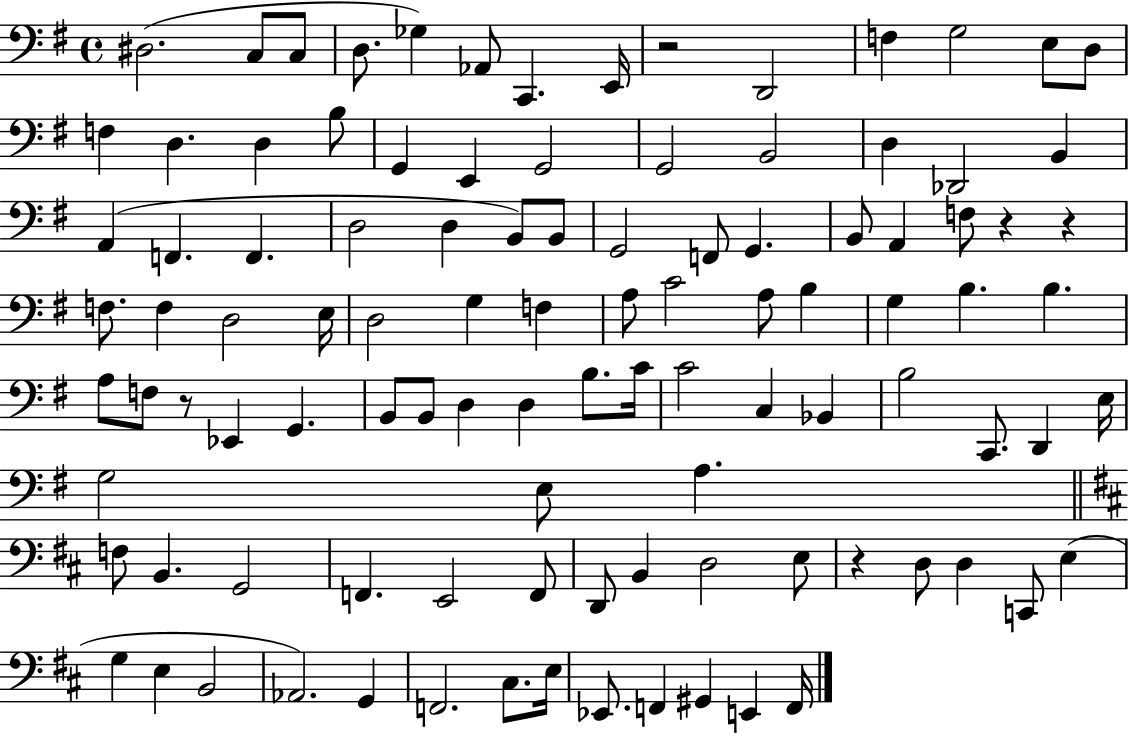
X:1
T:
M:C
L:1/8
K:G clef=bass
(^D,6 C, C, | D,3/2 _G,2) _A,, C,,3 E,,/2 | z4 D,,4 | =F,2 G,4 E, D, |
=F,2 D,3 D,2 B, | G,,2 E,,2 G,,4 | G,,4 B,,4 | D,2 _D,,4 B,,2 |
(A,,2 =F,,3 =F,,3 | D,4 D,2 B,,) B,, | G,,4 =F,, G,,3 | B,, A,,2 =F, z2 z2 |
=F,3/2 =F,2 D,4 E,/2 | D,4 G,2 =F,2 | A, C4 A, B,2 | G,2 B,3 B,3 |
A, =F, z _E,,2 G,,3 | B,, B,, D,2 D,2 B,3/2 C/2 | C4 C,2 _B,,2 | B,4 C,,3/2 D,,2 E,/2 |
G,4 E, A,3 ||
K:Bm clef=bass
=F, B,,3 G,,4 | =F,,3 E,,4 =F,, | D,, B,,2 D,4 E, | z2 D, D,2 =C,, (E,2 |
G,2 E,2 B,,4 | _A,,6) G,,2 | =F,,6 C,3/2 E,/2 | _E,,3/2 =F,,2 ^G,,2 =E,,2 =F,,/2 |]